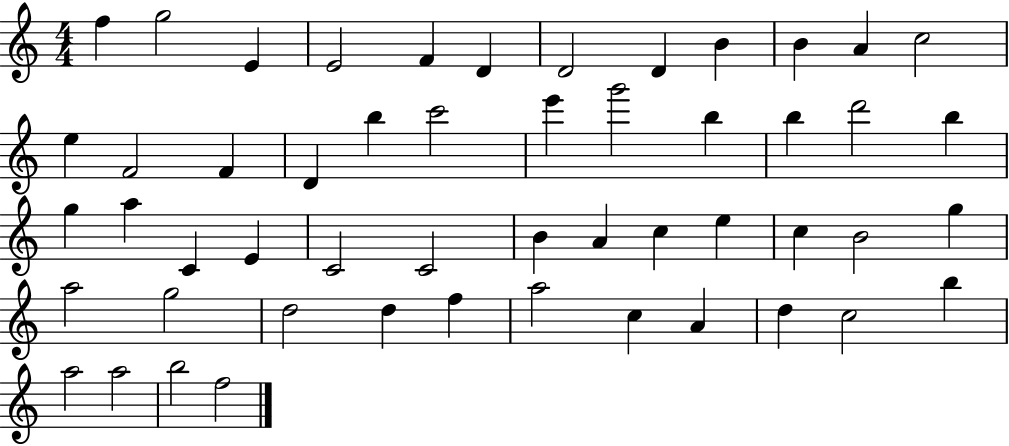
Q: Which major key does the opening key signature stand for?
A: C major